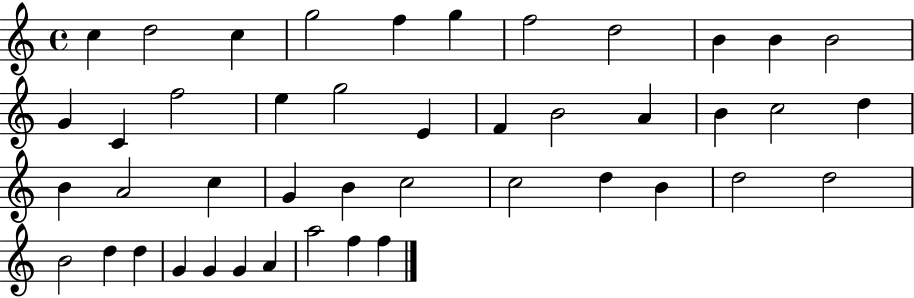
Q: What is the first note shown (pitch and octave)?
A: C5